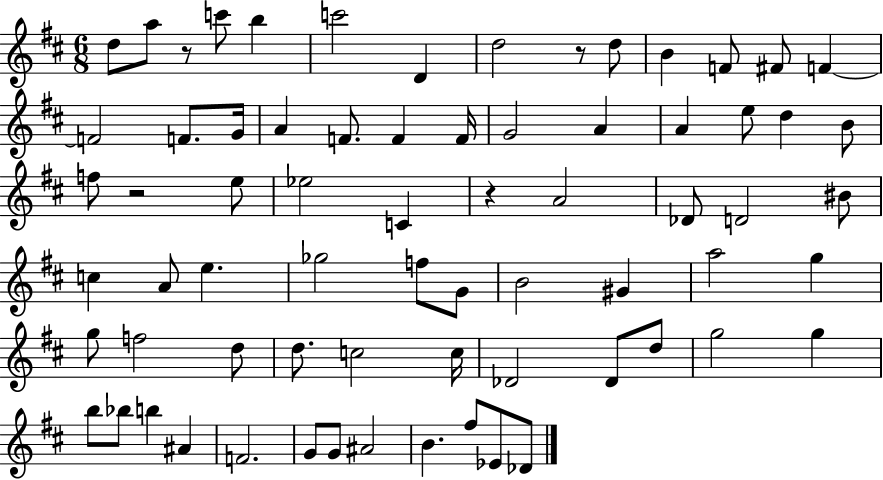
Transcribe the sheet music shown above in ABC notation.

X:1
T:
M:6/8
L:1/8
K:D
d a z =c' b2 | =c'4 D2 | d4 z d | B2 =F ^F =F2- |
=F4 =F3/2 G/2 | A2 =F3/2 =F2 =F/2 | G4 A2 | A2 e d2 B |
=f z4 e | _e4 =C2 | z2 A4 | _D =D4 ^B |
=c2 A e3 | _g4 =f =G | B4 ^G2 | a4 g2 |
g =f4 d | d3/2 =c4 =c/2 | _D4 _D =d | g4 g2 |
b _b =b2 ^A2 | =F6 | G G ^A4 | B3 f _E _D |]